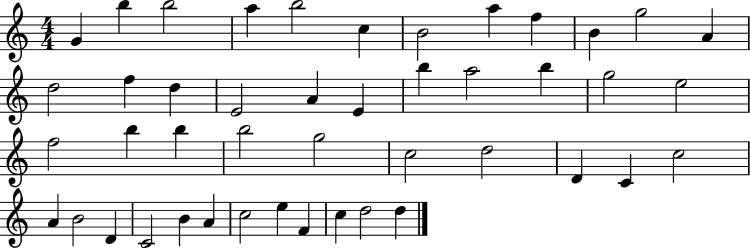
{
  \clef treble
  \numericTimeSignature
  \time 4/4
  \key c \major
  g'4 b''4 b''2 | a''4 b''2 c''4 | b'2 a''4 f''4 | b'4 g''2 a'4 | \break d''2 f''4 d''4 | e'2 a'4 e'4 | b''4 a''2 b''4 | g''2 e''2 | \break f''2 b''4 b''4 | b''2 g''2 | c''2 d''2 | d'4 c'4 c''2 | \break a'4 b'2 d'4 | c'2 b'4 a'4 | c''2 e''4 f'4 | c''4 d''2 d''4 | \break \bar "|."
}